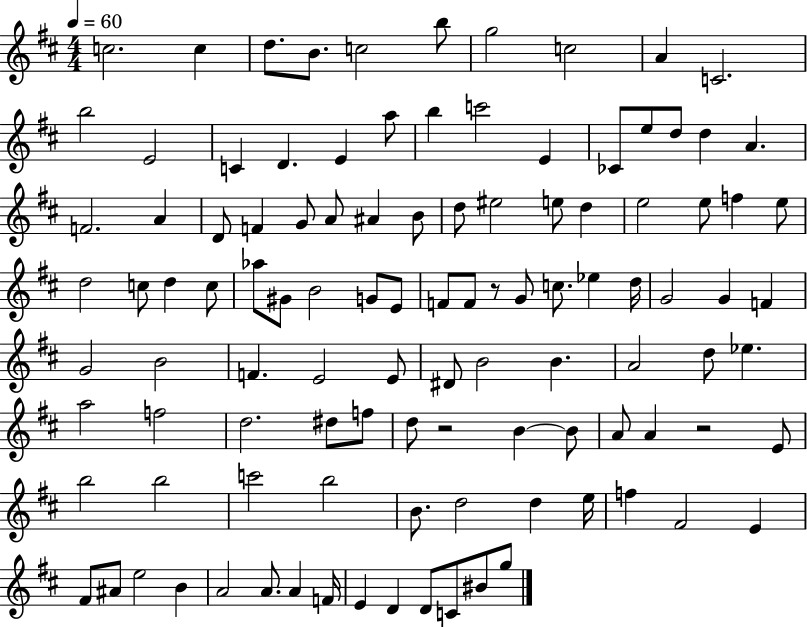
{
  \clef treble
  \numericTimeSignature
  \time 4/4
  \key d \major
  \tempo 4 = 60
  c''2. c''4 | d''8. b'8. c''2 b''8 | g''2 c''2 | a'4 c'2. | \break b''2 e'2 | c'4 d'4. e'4 a''8 | b''4 c'''2 e'4 | ces'8 e''8 d''8 d''4 a'4. | \break f'2. a'4 | d'8 f'4 g'8 a'8 ais'4 b'8 | d''8 eis''2 e''8 d''4 | e''2 e''8 f''4 e''8 | \break d''2 c''8 d''4 c''8 | aes''8 gis'8 b'2 g'8 e'8 | f'8 f'8 r8 g'8 c''8. ees''4 d''16 | g'2 g'4 f'4 | \break g'2 b'2 | f'4. e'2 e'8 | dis'8 b'2 b'4. | a'2 d''8 ees''4. | \break a''2 f''2 | d''2. dis''8 f''8 | d''8 r2 b'4~ b'8 | a'8 a'4 r2 e'8 | \break b''2 b''2 | c'''2 b''2 | b'8. d''2 d''4 e''16 | f''4 fis'2 e'4 | \break fis'8 ais'8 e''2 b'4 | a'2 a'8. a'4 f'16 | e'4 d'4 d'8 c'8 bis'8 g''8 | \bar "|."
}